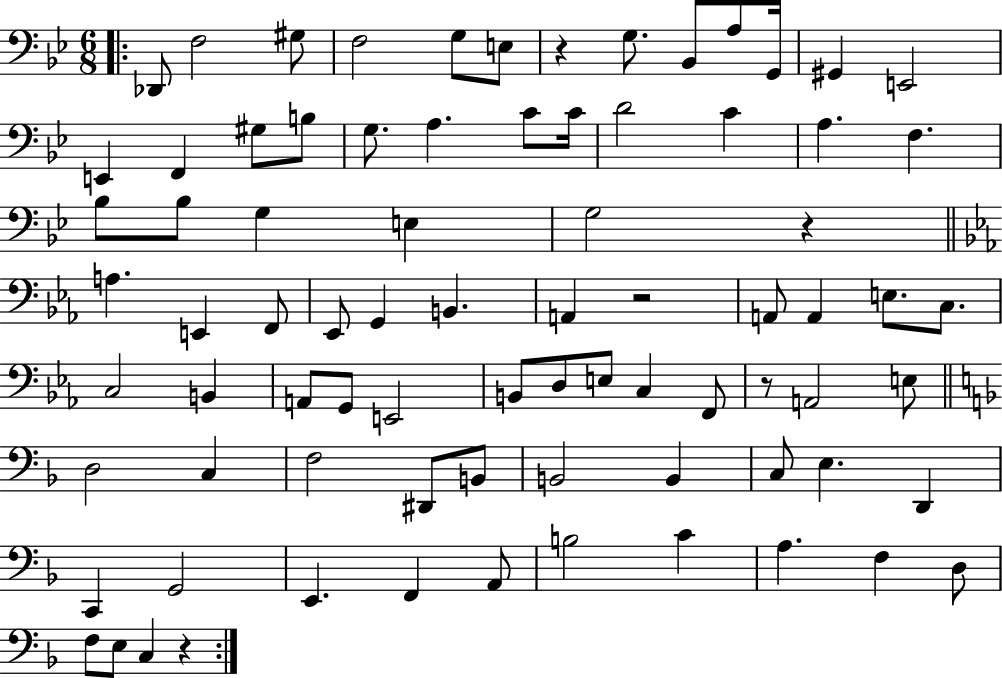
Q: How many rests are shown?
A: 5